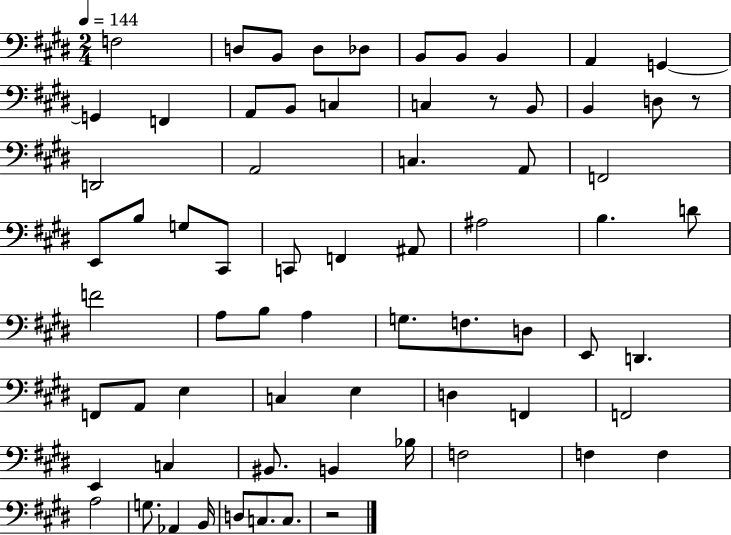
F3/h D3/e B2/e D3/e Db3/e B2/e B2/e B2/q A2/q G2/q G2/q F2/q A2/e B2/e C3/q C3/q R/e B2/e B2/q D3/e R/e D2/h A2/h C3/q. A2/e F2/h E2/e B3/e G3/e C#2/e C2/e F2/q A#2/e A#3/h B3/q. D4/e F4/h A3/e B3/e A3/q G3/e. F3/e. D3/e E2/e D2/q. F2/e A2/e E3/q C3/q E3/q D3/q F2/q F2/h E2/q C3/q B#2/e. B2/q Bb3/s F3/h F3/q F3/q A3/h G3/e. Ab2/q B2/s D3/e C3/e. C3/e. R/h